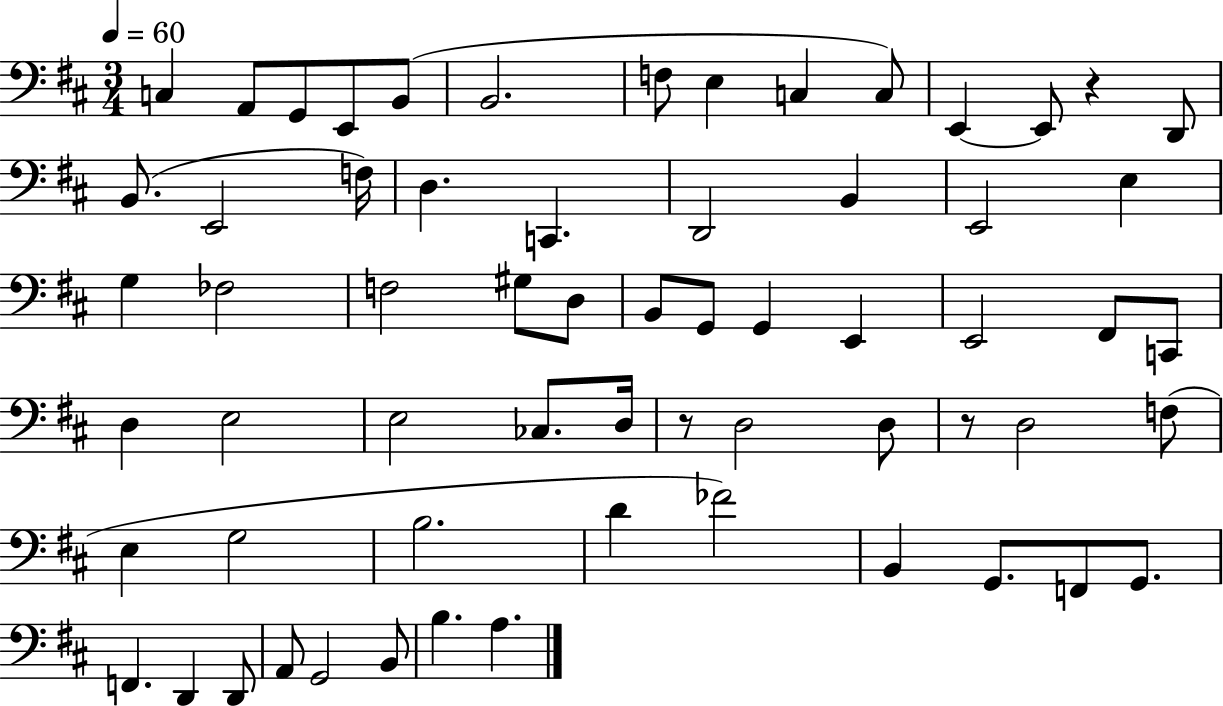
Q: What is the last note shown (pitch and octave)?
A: A3